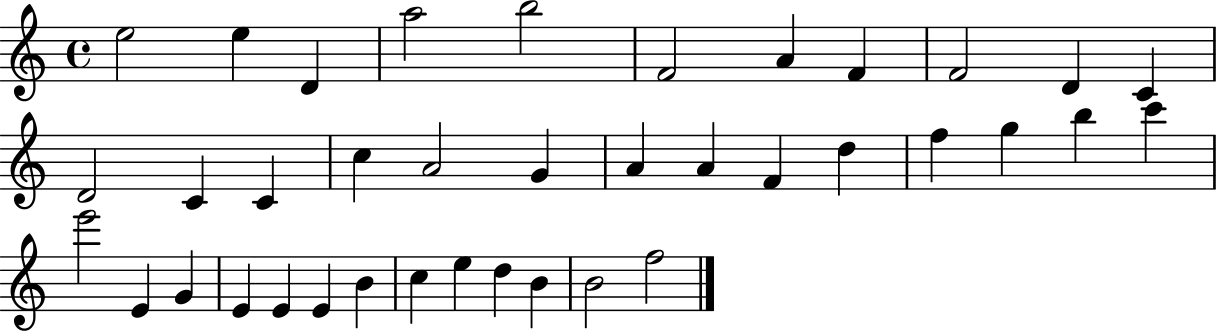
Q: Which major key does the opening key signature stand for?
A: C major